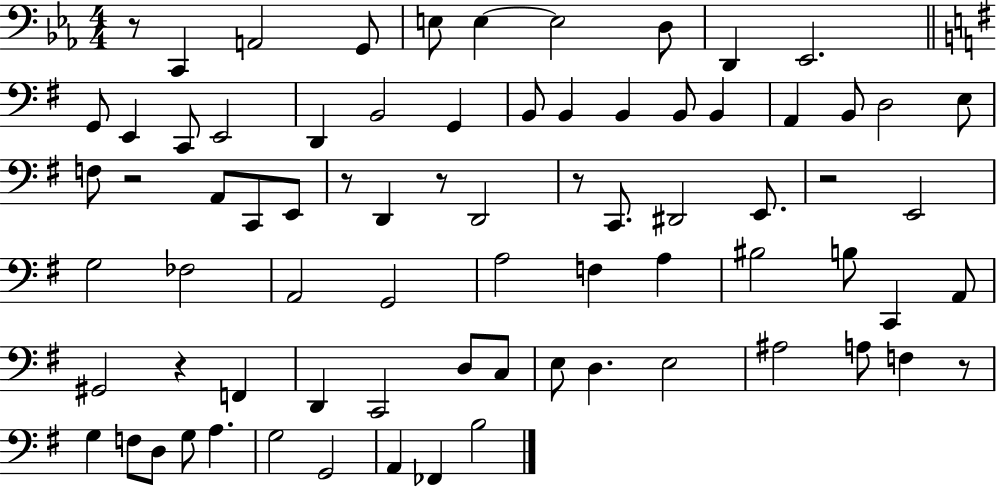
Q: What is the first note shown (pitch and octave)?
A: C2